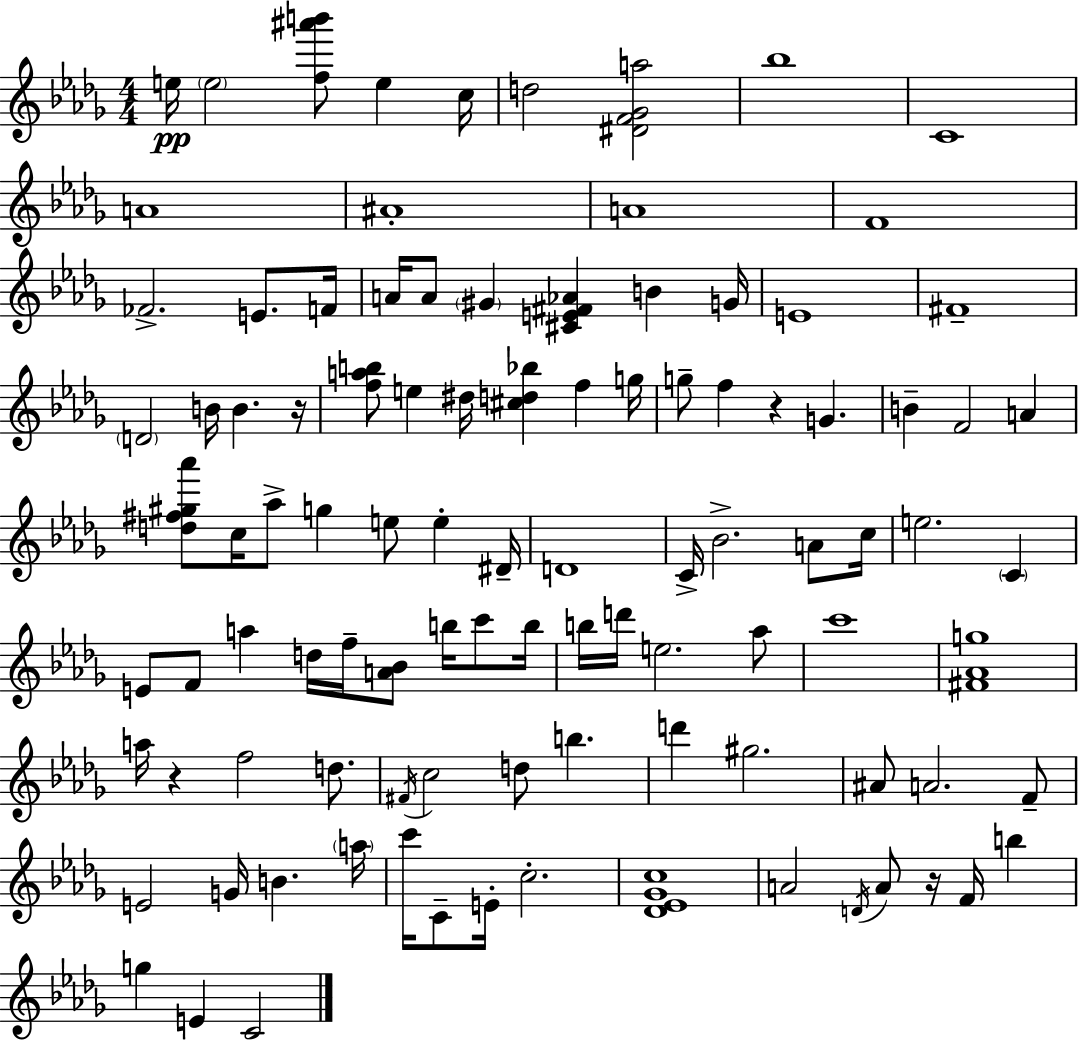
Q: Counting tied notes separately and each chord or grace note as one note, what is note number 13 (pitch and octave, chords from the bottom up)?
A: F4